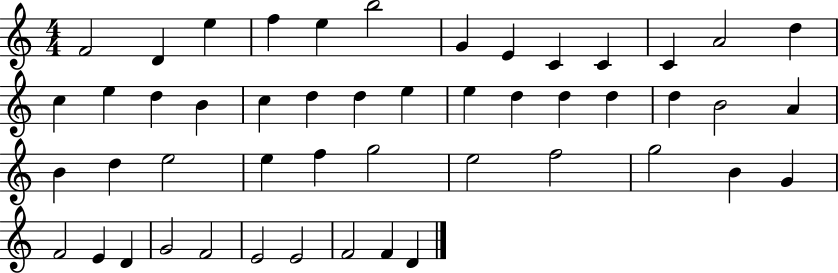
F4/h D4/q E5/q F5/q E5/q B5/h G4/q E4/q C4/q C4/q C4/q A4/h D5/q C5/q E5/q D5/q B4/q C5/q D5/q D5/q E5/q E5/q D5/q D5/q D5/q D5/q B4/h A4/q B4/q D5/q E5/h E5/q F5/q G5/h E5/h F5/h G5/h B4/q G4/q F4/h E4/q D4/q G4/h F4/h E4/h E4/h F4/h F4/q D4/q